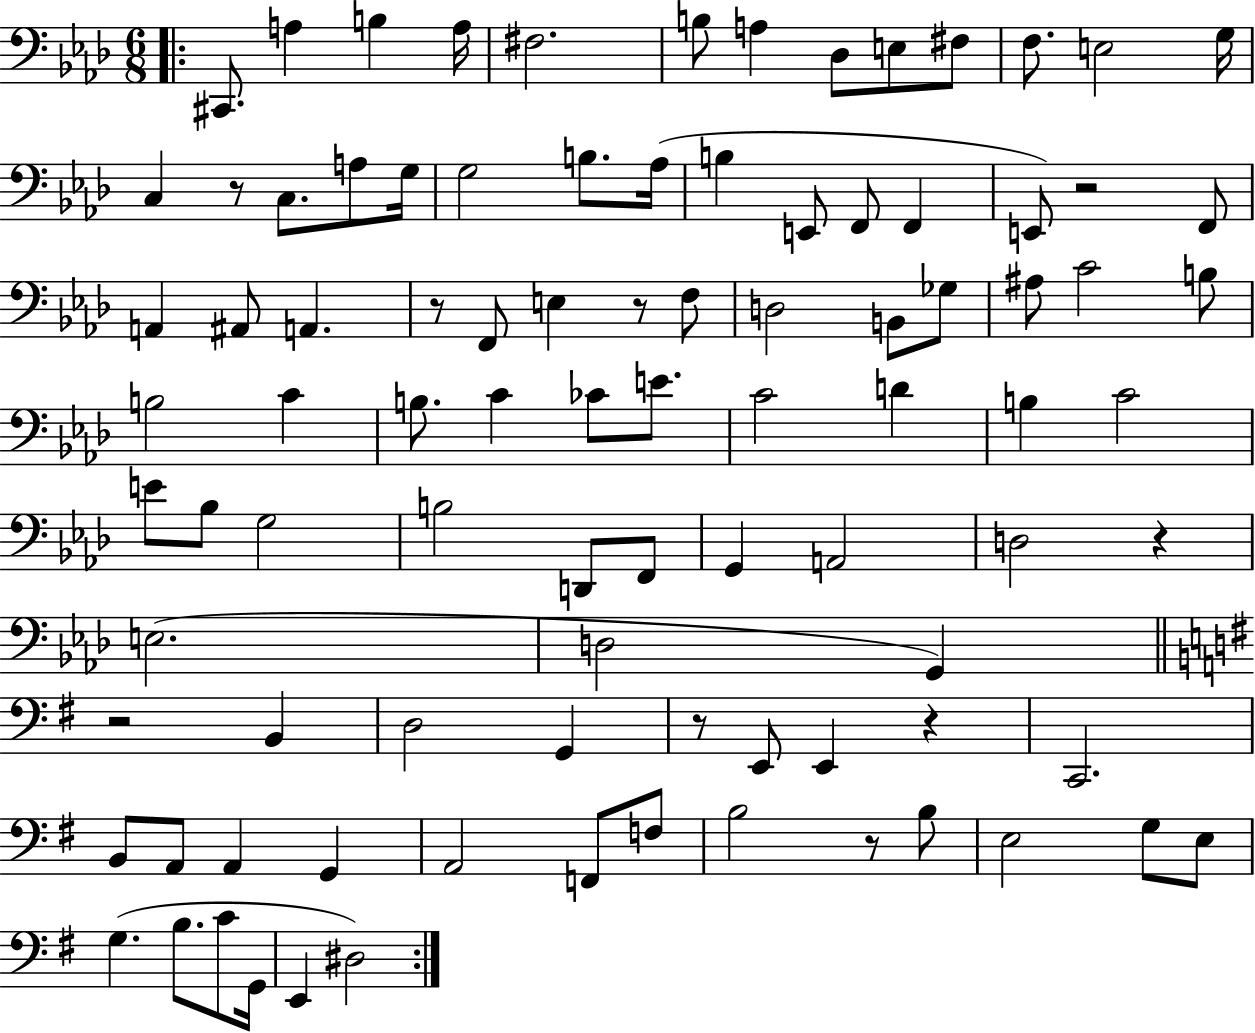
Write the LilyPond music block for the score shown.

{
  \clef bass
  \numericTimeSignature
  \time 6/8
  \key aes \major
  \repeat volta 2 { \bar ".|:" cis,8. a4 b4 a16 | fis2. | b8 a4 des8 e8 fis8 | f8. e2 g16 | \break c4 r8 c8. a8 g16 | g2 b8. aes16( | b4 e,8 f,8 f,4 | e,8) r2 f,8 | \break a,4 ais,8 a,4. | r8 f,8 e4 r8 f8 | d2 b,8 ges8 | ais8 c'2 b8 | \break b2 c'4 | b8. c'4 ces'8 e'8. | c'2 d'4 | b4 c'2 | \break e'8 bes8 g2 | b2 d,8 f,8 | g,4 a,2 | d2 r4 | \break e2.( | d2 g,4) | \bar "||" \break \key e \minor r2 b,4 | d2 g,4 | r8 e,8 e,4 r4 | c,2. | \break b,8 a,8 a,4 g,4 | a,2 f,8 f8 | b2 r8 b8 | e2 g8 e8 | \break g4.( b8. c'8 g,16 | e,4 dis2) | }
}